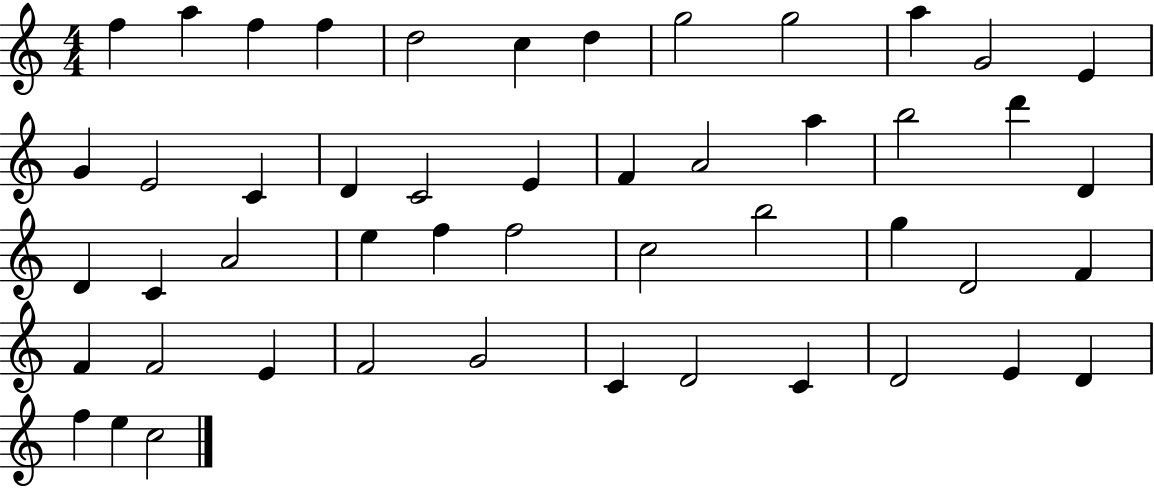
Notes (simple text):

F5/q A5/q F5/q F5/q D5/h C5/q D5/q G5/h G5/h A5/q G4/h E4/q G4/q E4/h C4/q D4/q C4/h E4/q F4/q A4/h A5/q B5/h D6/q D4/q D4/q C4/q A4/h E5/q F5/q F5/h C5/h B5/h G5/q D4/h F4/q F4/q F4/h E4/q F4/h G4/h C4/q D4/h C4/q D4/h E4/q D4/q F5/q E5/q C5/h